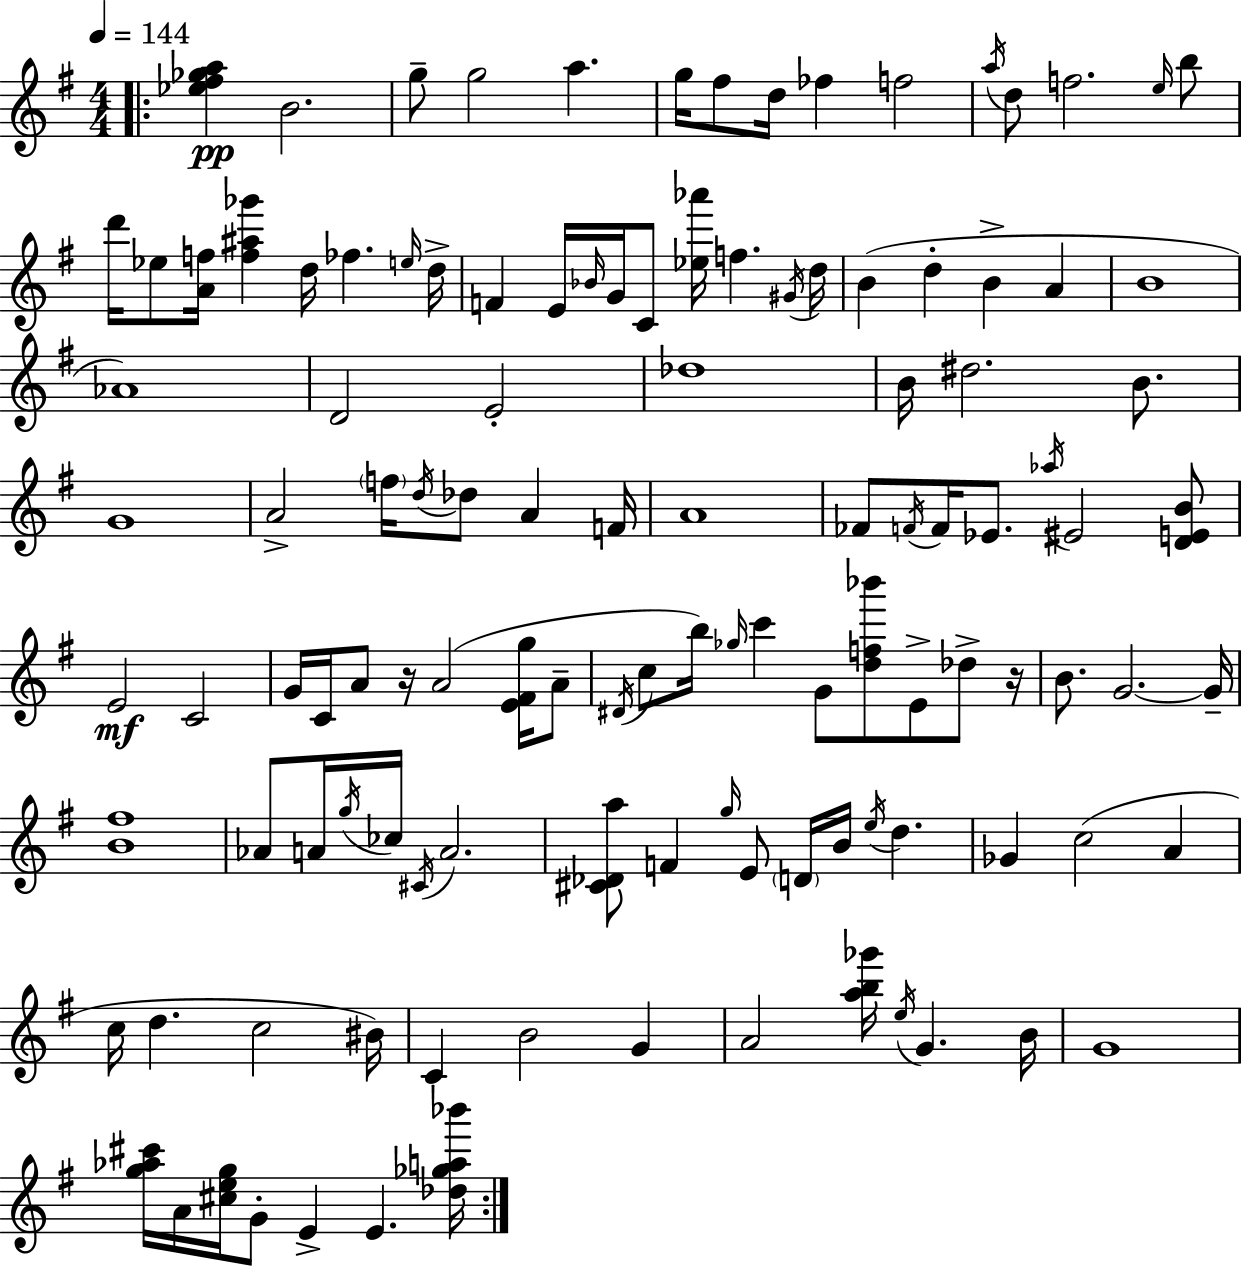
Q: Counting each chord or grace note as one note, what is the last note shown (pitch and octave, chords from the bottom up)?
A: [Db5,Gb5,A5,Bb6]